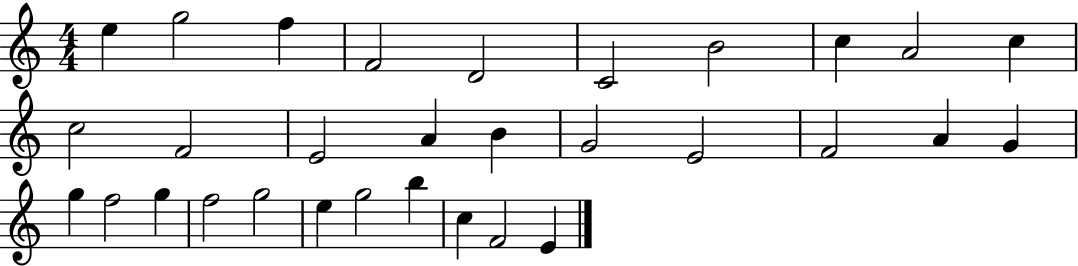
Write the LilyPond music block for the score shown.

{
  \clef treble
  \numericTimeSignature
  \time 4/4
  \key c \major
  e''4 g''2 f''4 | f'2 d'2 | c'2 b'2 | c''4 a'2 c''4 | \break c''2 f'2 | e'2 a'4 b'4 | g'2 e'2 | f'2 a'4 g'4 | \break g''4 f''2 g''4 | f''2 g''2 | e''4 g''2 b''4 | c''4 f'2 e'4 | \break \bar "|."
}